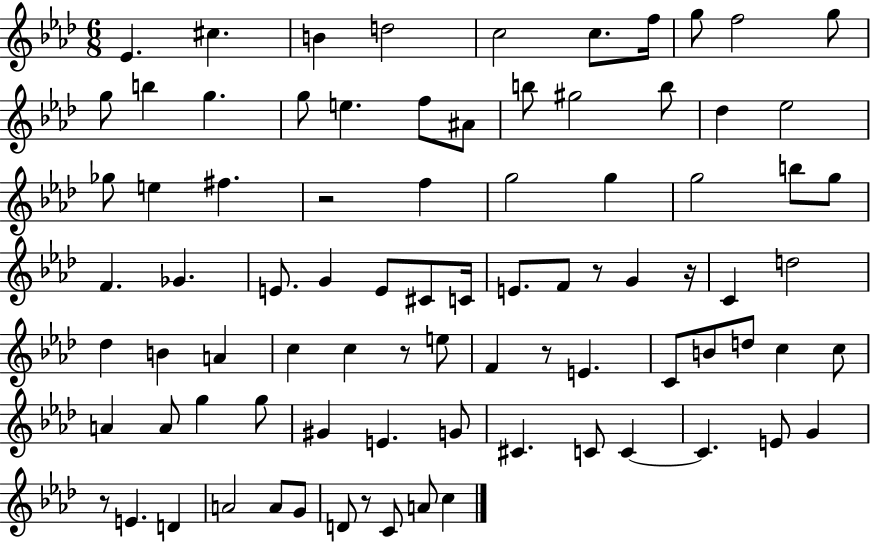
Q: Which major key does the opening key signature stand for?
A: Ab major